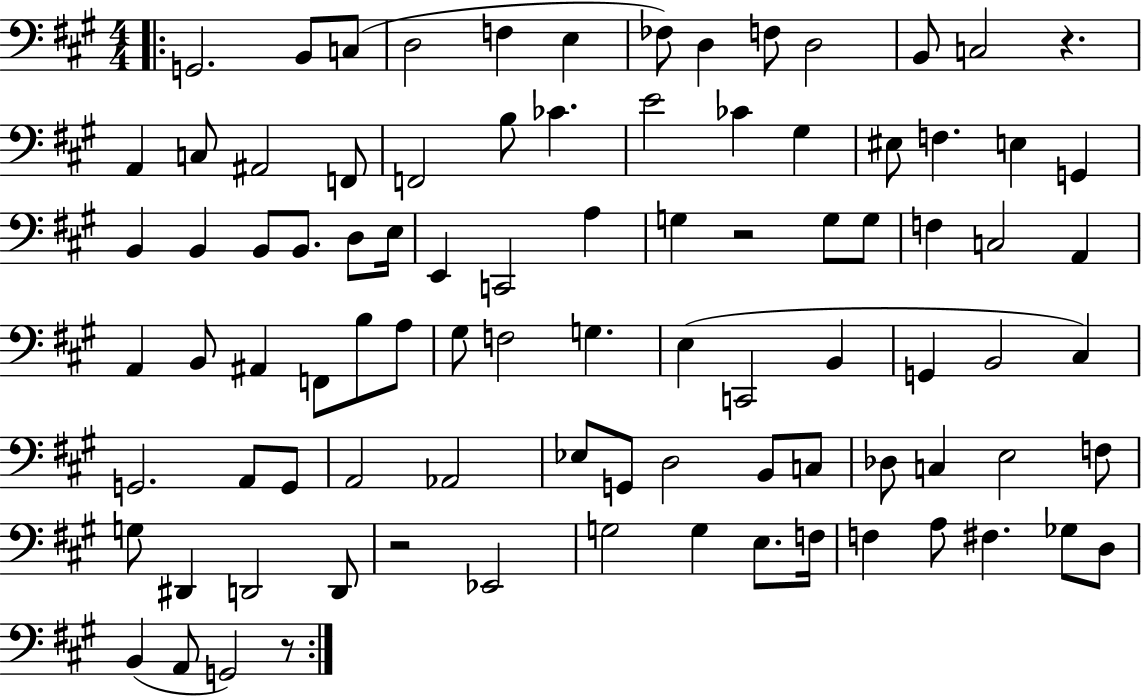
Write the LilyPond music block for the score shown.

{
  \clef bass
  \numericTimeSignature
  \time 4/4
  \key a \major
  \repeat volta 2 { \bar ".|:" g,2. b,8 c8( | d2 f4 e4 | fes8) d4 f8 d2 | b,8 c2 r4. | \break a,4 c8 ais,2 f,8 | f,2 b8 ces'4. | e'2 ces'4 gis4 | eis8 f4. e4 g,4 | \break b,4 b,4 b,8 b,8. d8 e16 | e,4 c,2 a4 | g4 r2 g8 g8 | f4 c2 a,4 | \break a,4 b,8 ais,4 f,8 b8 a8 | gis8 f2 g4. | e4( c,2 b,4 | g,4 b,2 cis4) | \break g,2. a,8 g,8 | a,2 aes,2 | ees8 g,8 d2 b,8 c8 | des8 c4 e2 f8 | \break g8 dis,4 d,2 d,8 | r2 ees,2 | g2 g4 e8. f16 | f4 a8 fis4. ges8 d8 | \break b,4( a,8 g,2) r8 | }
}